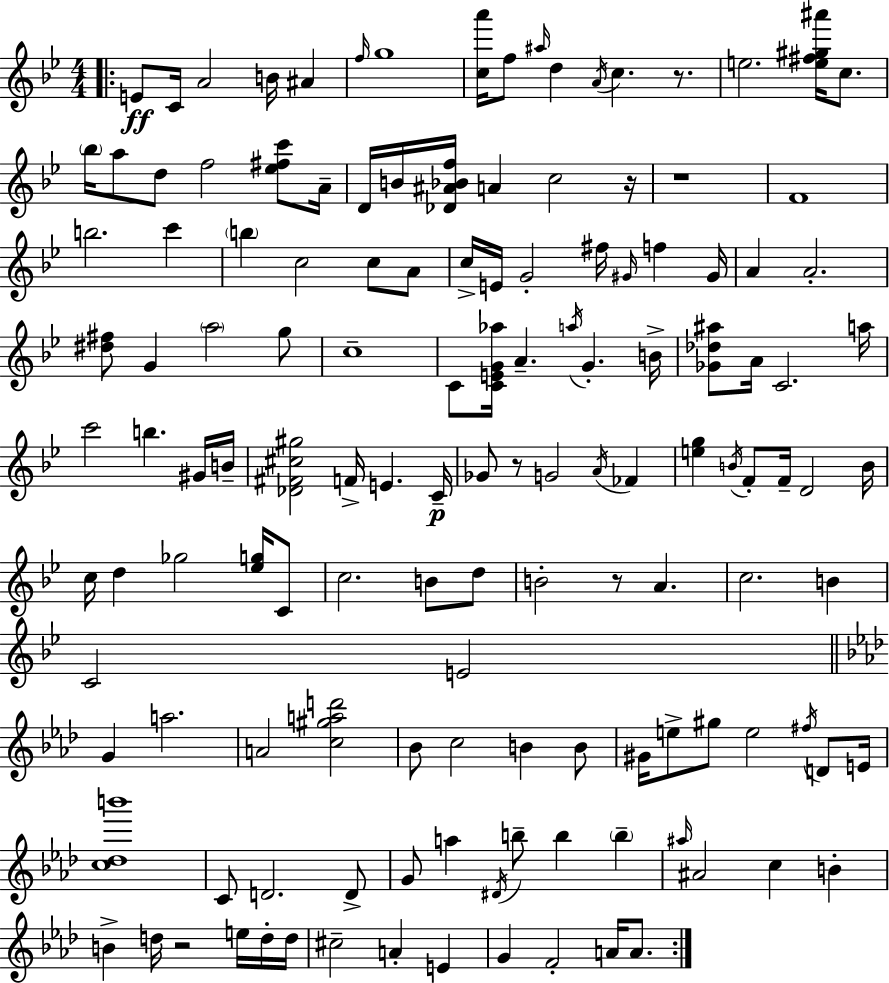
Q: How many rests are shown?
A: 6